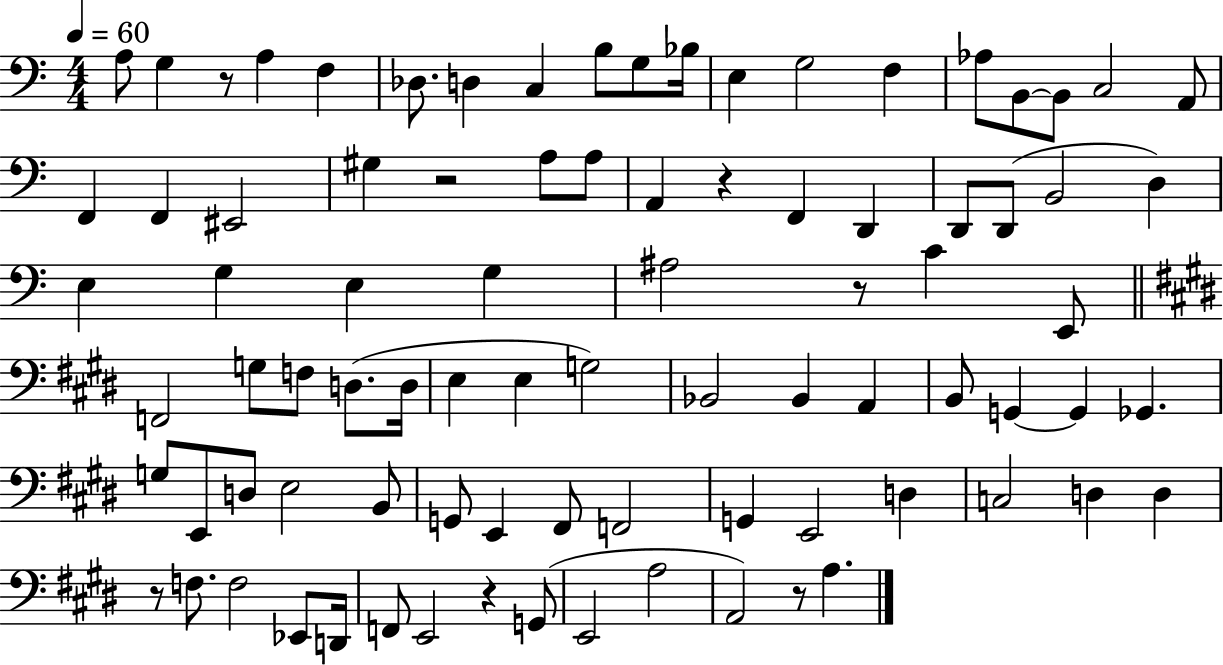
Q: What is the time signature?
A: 4/4